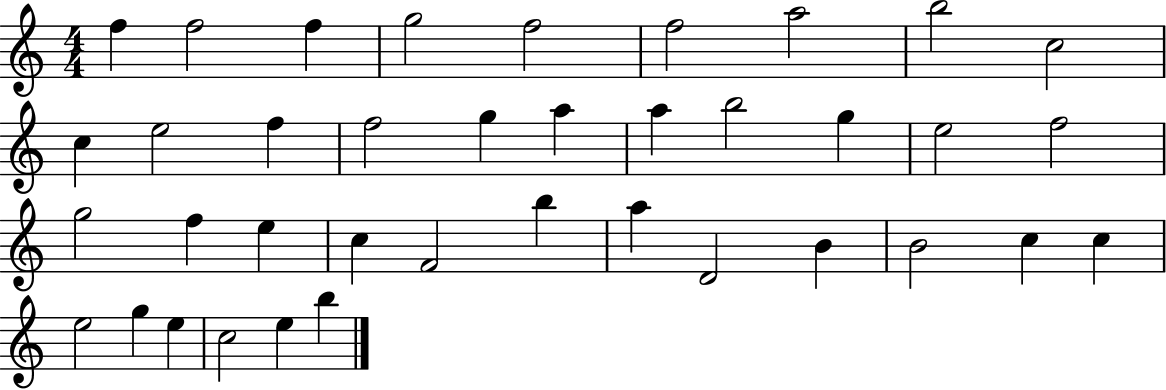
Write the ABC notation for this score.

X:1
T:
M:4/4
L:1/8
K:C
f2 f4 f2 | g4 f4 | f4 a4 | b4 c4 |
c2 e4 f2 | f4 g2 a2 | a2 b4 g2 | e4 f4 |
g4 f2 e2 | c2 F4 b2 | a2 D4 B2 | B4 c2 c2 |
e4 g2 e2 | c4 e2 b2 |]